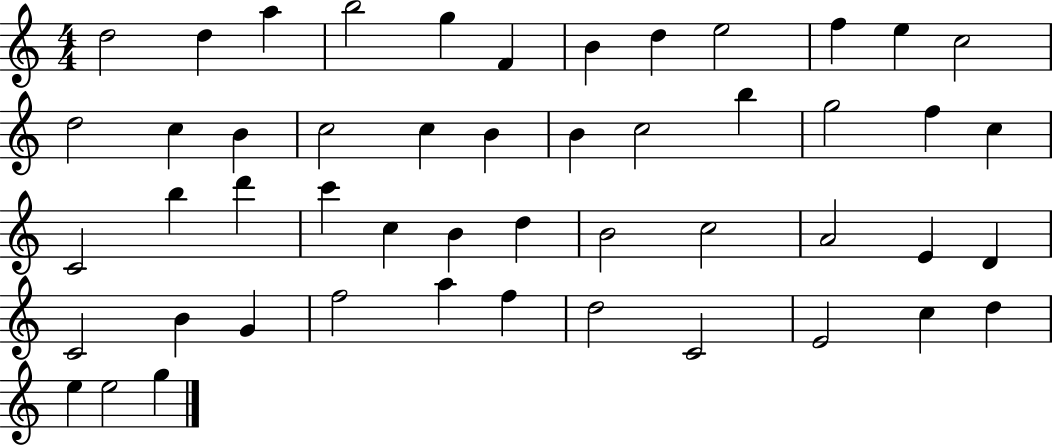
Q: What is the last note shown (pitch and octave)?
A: G5